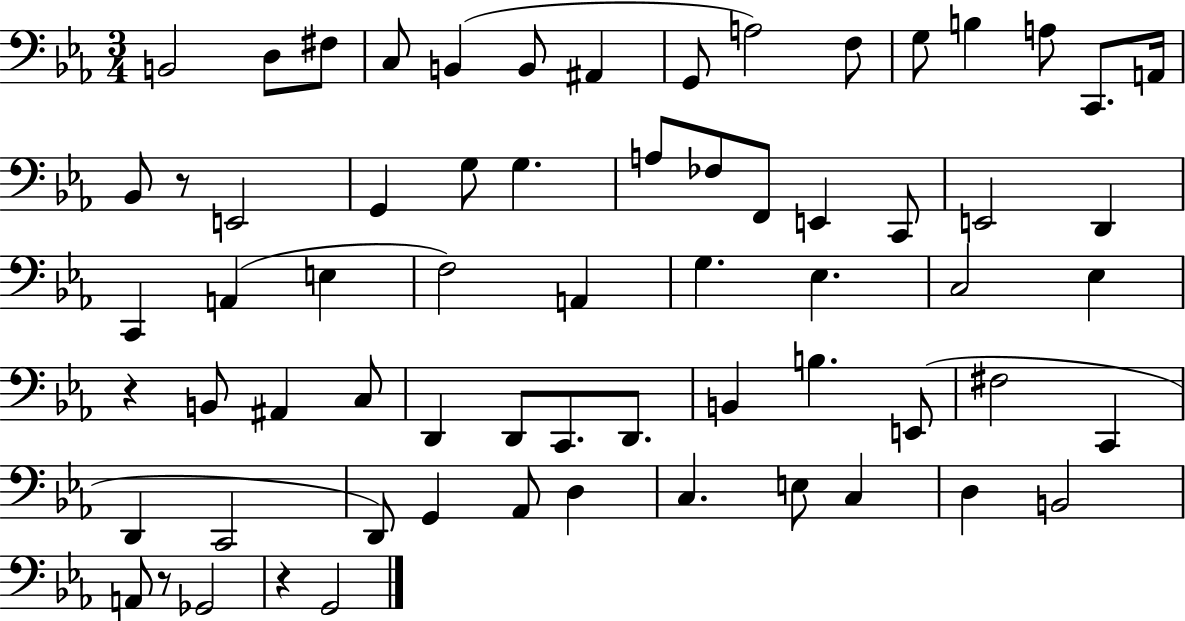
{
  \clef bass
  \numericTimeSignature
  \time 3/4
  \key ees \major
  b,2 d8 fis8 | c8 b,4( b,8 ais,4 | g,8 a2) f8 | g8 b4 a8 c,8. a,16 | \break bes,8 r8 e,2 | g,4 g8 g4. | a8 fes8 f,8 e,4 c,8 | e,2 d,4 | \break c,4 a,4( e4 | f2) a,4 | g4. ees4. | c2 ees4 | \break r4 b,8 ais,4 c8 | d,4 d,8 c,8. d,8. | b,4 b4. e,8( | fis2 c,4 | \break d,4 c,2 | d,8) g,4 aes,8 d4 | c4. e8 c4 | d4 b,2 | \break a,8 r8 ges,2 | r4 g,2 | \bar "|."
}